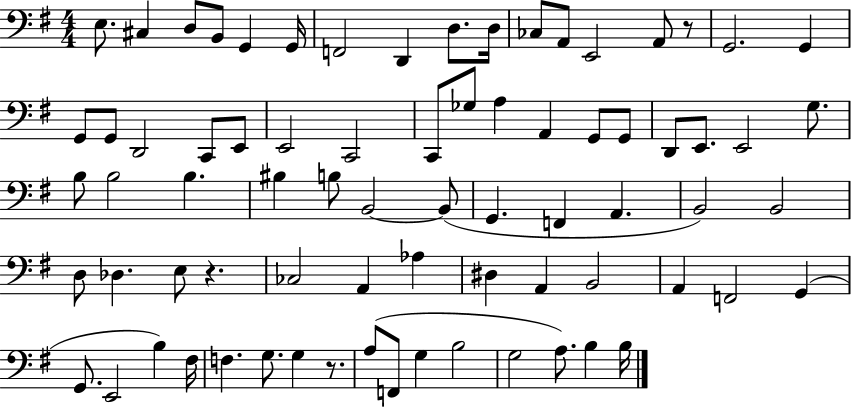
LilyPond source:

{
  \clef bass
  \numericTimeSignature
  \time 4/4
  \key g \major
  e8. cis4 d8 b,8 g,4 g,16 | f,2 d,4 d8. d16 | ces8 a,8 e,2 a,8 r8 | g,2. g,4 | \break g,8 g,8 d,2 c,8 e,8 | e,2 c,2 | c,8 ges8 a4 a,4 g,8 g,8 | d,8 e,8. e,2 g8. | \break b8 b2 b4. | bis4 b8 b,2~ b,8( | g,4. f,4 a,4. | b,2) b,2 | \break d8 des4. e8 r4. | ces2 a,4 aes4 | dis4 a,4 b,2 | a,4 f,2 g,4( | \break g,8. e,2 b4) fis16 | f4. g8. g4 r8. | a8( f,8 g4 b2 | g2 a8.) b4 b16 | \break \bar "|."
}